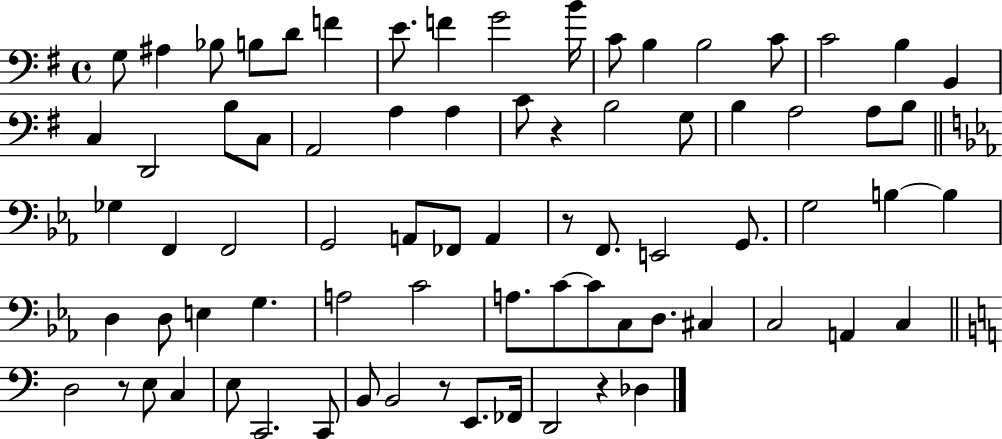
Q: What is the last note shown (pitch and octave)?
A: Db3